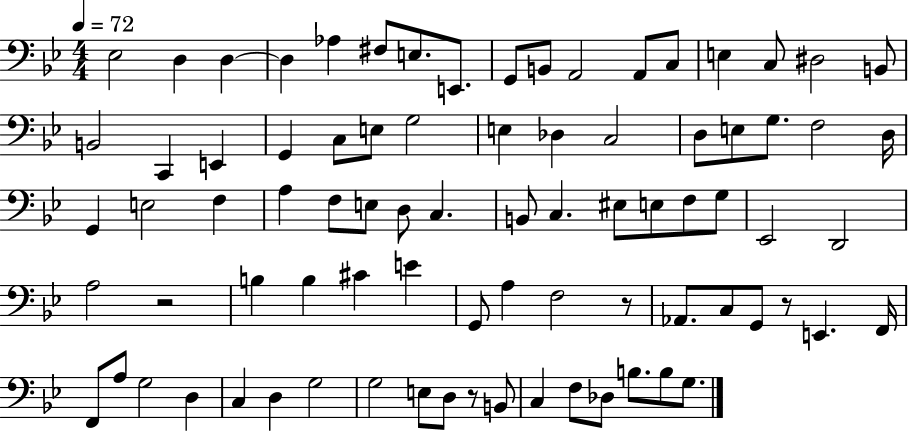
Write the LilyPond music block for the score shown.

{
  \clef bass
  \numericTimeSignature
  \time 4/4
  \key bes \major
  \tempo 4 = 72
  ees2 d4 d4~ | d4 aes4 fis8 e8. e,8. | g,8 b,8 a,2 a,8 c8 | e4 c8 dis2 b,8 | \break b,2 c,4 e,4 | g,4 c8 e8 g2 | e4 des4 c2 | d8 e8 g8. f2 d16 | \break g,4 e2 f4 | a4 f8 e8 d8 c4. | b,8 c4. eis8 e8 f8 g8 | ees,2 d,2 | \break a2 r2 | b4 b4 cis'4 e'4 | g,8 a4 f2 r8 | aes,8. c8 g,8 r8 e,4. f,16 | \break f,8 a8 g2 d4 | c4 d4 g2 | g2 e8 d8 r8 b,8 | c4 f8 des8 b8. b8 g8. | \break \bar "|."
}